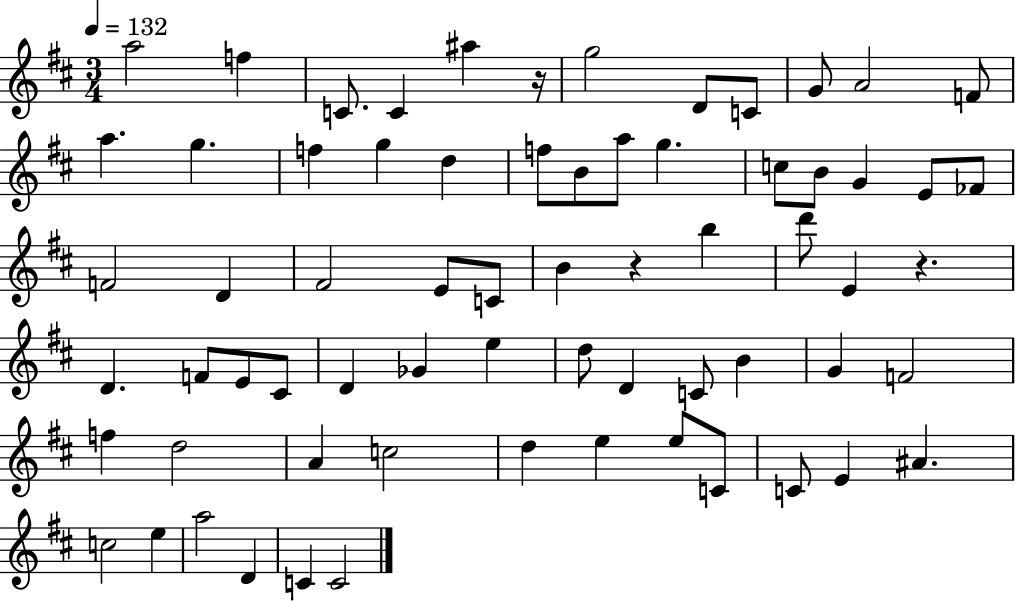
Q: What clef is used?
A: treble